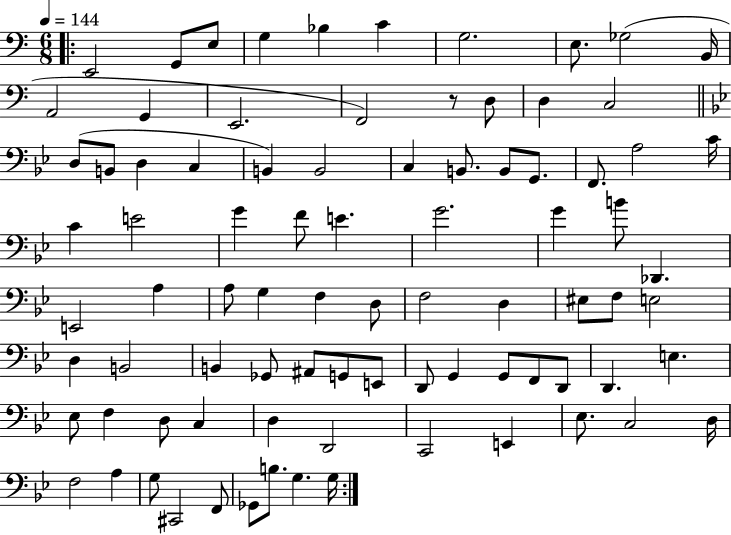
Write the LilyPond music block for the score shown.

{
  \clef bass
  \numericTimeSignature
  \time 6/8
  \key c \major
  \tempo 4 = 144
  \repeat volta 2 { \bar ".|:" e,2 g,8 e8 | g4 bes4 c'4 | g2. | e8. ges2( b,16 | \break a,2 g,4 | e,2. | f,2) r8 d8 | d4 c2 | \break \bar "||" \break \key bes \major d8( b,8 d4 c4 | b,4) b,2 | c4 b,8. b,8 g,8. | f,8. a2 c'16 | \break c'4 e'2 | g'4 f'8 e'4. | g'2. | g'4 b'8 des,4. | \break e,2 a4 | a8 g4 f4 d8 | f2 d4 | eis8 f8 e2 | \break d4 b,2 | b,4 ges,8 ais,8 g,8 e,8 | d,8 g,4 g,8 f,8 d,8 | d,4. e4. | \break ees8 f4 d8 c4 | d4 d,2 | c,2 e,4 | ees8. c2 d16 | \break f2 a4 | g8 cis,2 f,8 | ges,8 b8. g4. g16 | }
}